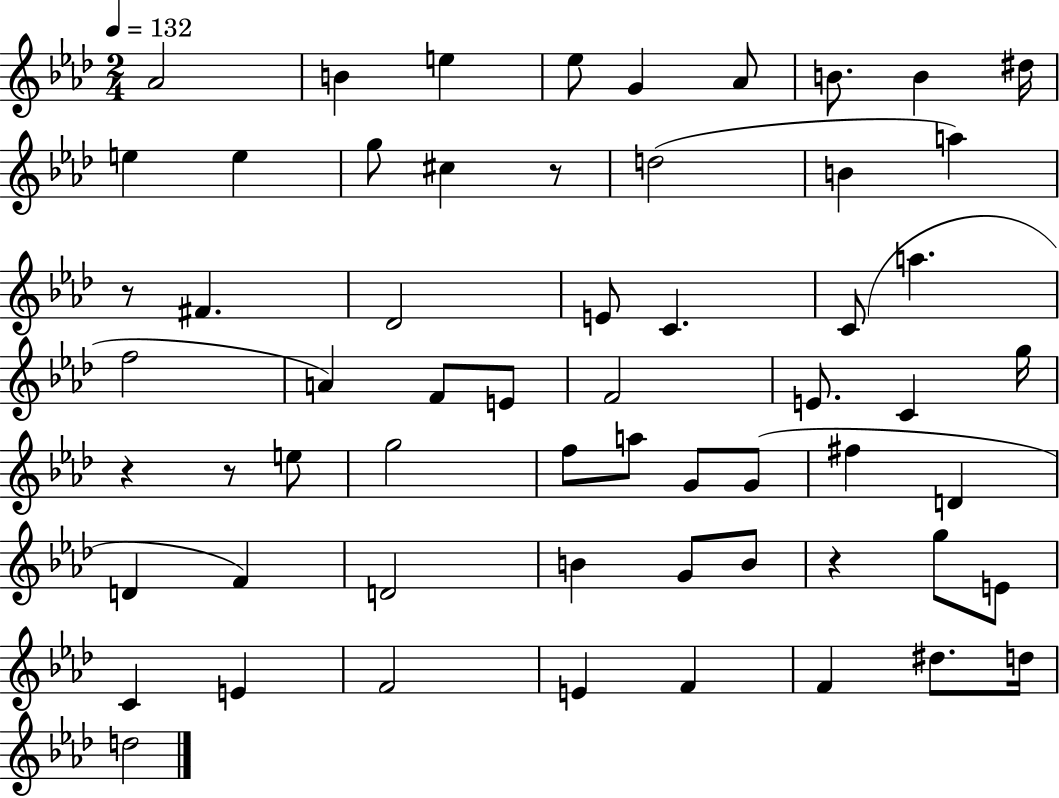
X:1
T:
M:2/4
L:1/8
Q:1/4=132
K:Ab
A4 | =B2 =e2 | e G2 A | =B3/2 =B2 ^d/2 |
=e2 =e2 | g ^c2 z | (=d4 | =B2 =a2) |
z ^F3 | D4 | =E C3 | (C =a3 |
f4 | =A2) F =E | F4 | =E3/2 C2 g/2 |
z2 z =e | g4 | f =a G (G | ^f2 =D2 |
=D2 F2) | =D4 | =B2 G =B | z2 g =E |
C2 =E2 | F4 | =E2 F2 | F2 ^d3/2 =d/2 |
=d4 |]